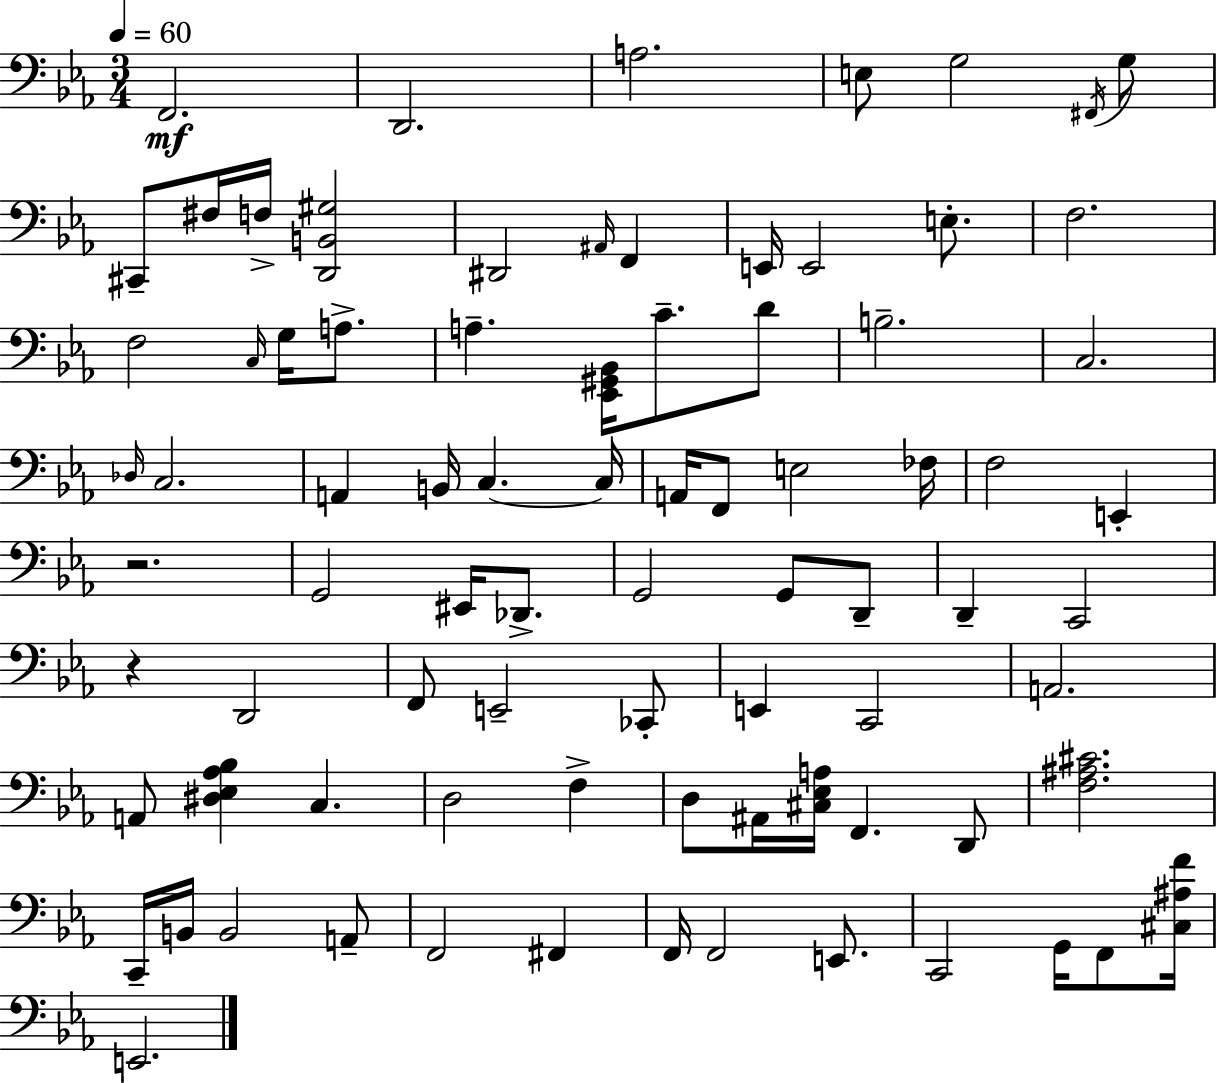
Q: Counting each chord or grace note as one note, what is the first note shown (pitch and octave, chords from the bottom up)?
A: F2